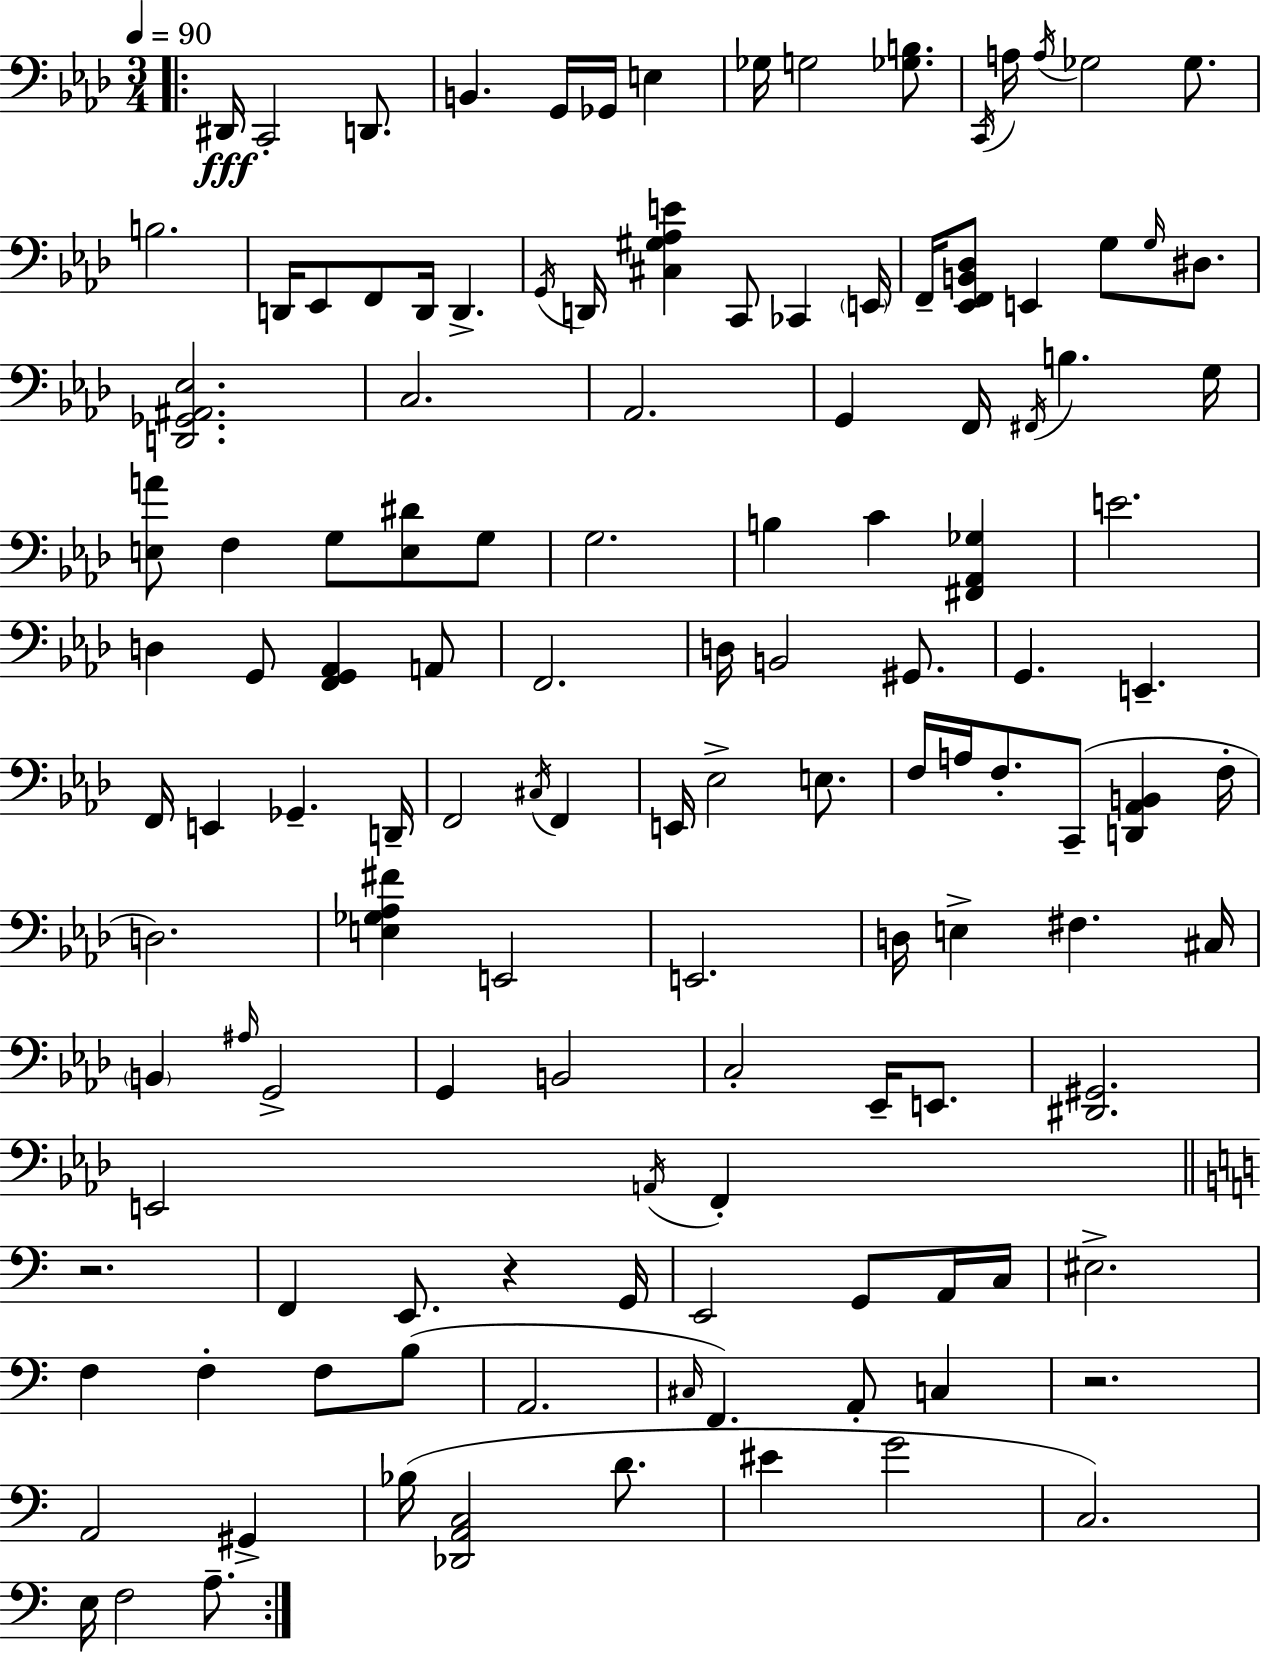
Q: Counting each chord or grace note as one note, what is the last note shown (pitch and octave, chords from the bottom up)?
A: A3